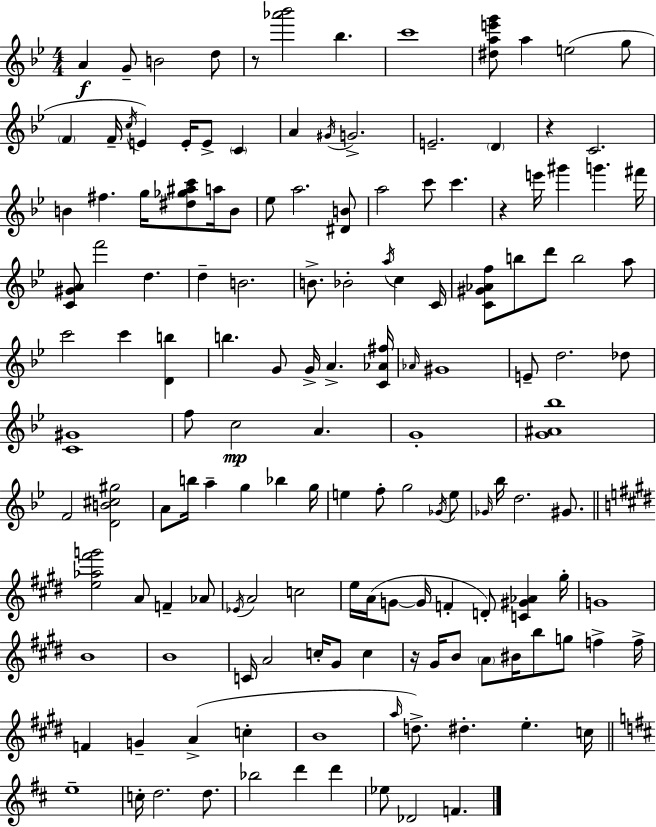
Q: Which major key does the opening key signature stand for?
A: Bb major